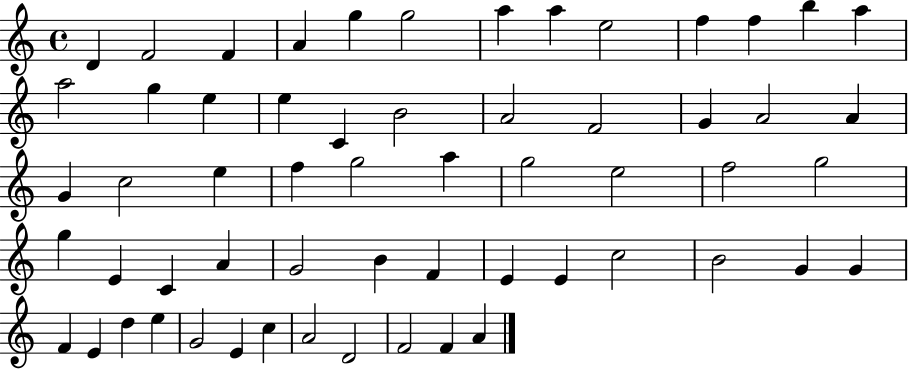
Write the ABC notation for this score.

X:1
T:
M:C
L:1/8
K:C
D2 F4 F2 | A2 g2 g4 | a2 a2 e4 | f2 f2 b2 a2 |
a4 g2 e2 | e2 C2 B4 | A4 F4 | G2 A4 A2 |
G2 c4 e2 | f2 g4 a2 | g4 e4 | f4 g4 |
g2 E2 C2 A2 | G4 B2 F2 | E2 E2 c4 | B4 G2 G2 |
F2 E2 d2 e2 | G4 E2 c2 | A4 D4 | F4 F2 A2 |]